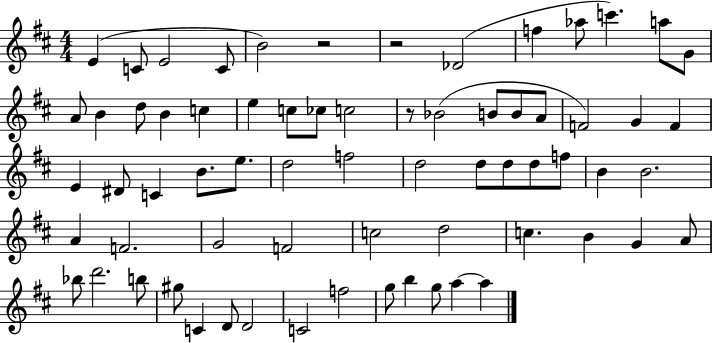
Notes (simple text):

E4/q C4/e E4/h C4/e B4/h R/h R/h Db4/h F5/q Ab5/e C6/q. A5/e G4/e A4/e B4/q D5/e B4/q C5/q E5/q C5/e Cb5/e C5/h R/e Bb4/h B4/e B4/e A4/e F4/h G4/q F4/q E4/q D#4/e C4/q B4/e. E5/e. D5/h F5/h D5/h D5/e D5/e D5/e F5/e B4/q B4/h. A4/q F4/h. G4/h F4/h C5/h D5/h C5/q. B4/q G4/q A4/e Bb5/e D6/h. B5/e G#5/e C4/q D4/e D4/h C4/h F5/h G5/e B5/q G5/e A5/q A5/q